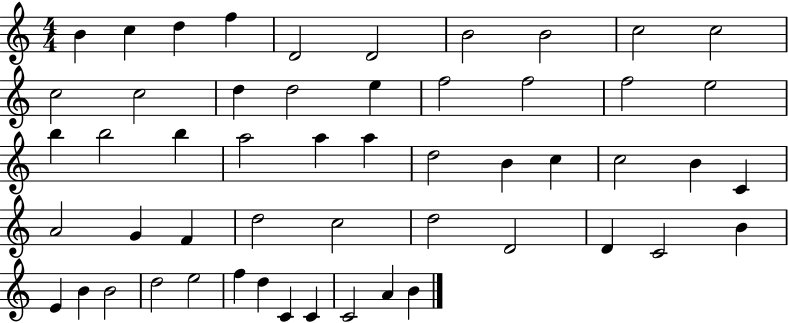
B4/q C5/q D5/q F5/q D4/h D4/h B4/h B4/h C5/h C5/h C5/h C5/h D5/q D5/h E5/q F5/h F5/h F5/h E5/h B5/q B5/h B5/q A5/h A5/q A5/q D5/h B4/q C5/q C5/h B4/q C4/q A4/h G4/q F4/q D5/h C5/h D5/h D4/h D4/q C4/h B4/q E4/q B4/q B4/h D5/h E5/h F5/q D5/q C4/q C4/q C4/h A4/q B4/q